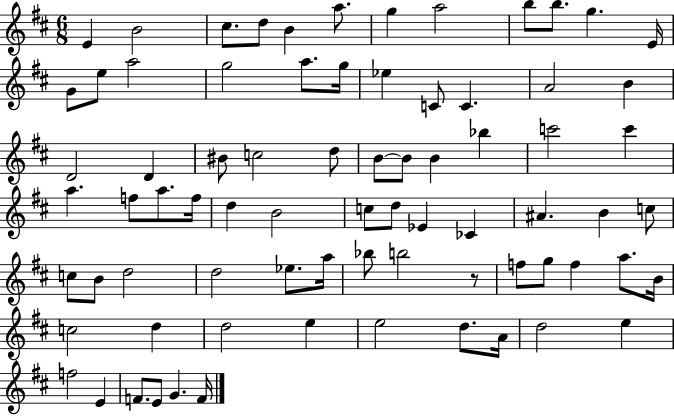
E4/q B4/h C#5/e. D5/e B4/q A5/e. G5/q A5/h B5/e B5/e. G5/q. E4/s G4/e E5/e A5/h G5/h A5/e. G5/s Eb5/q C4/e C4/q. A4/h B4/q D4/h D4/q B#4/e C5/h D5/e B4/e B4/e B4/q Bb5/q C6/h C6/q A5/q. F5/e A5/e. F5/s D5/q B4/h C5/e D5/e Eb4/q Cb4/q A#4/q. B4/q C5/e C5/e B4/e D5/h D5/h Eb5/e. A5/s Bb5/e B5/h R/e F5/e G5/e F5/q A5/e. B4/s C5/h D5/q D5/h E5/q E5/h D5/e. A4/s D5/h E5/q F5/h E4/q F4/e. E4/e G4/q. F4/s